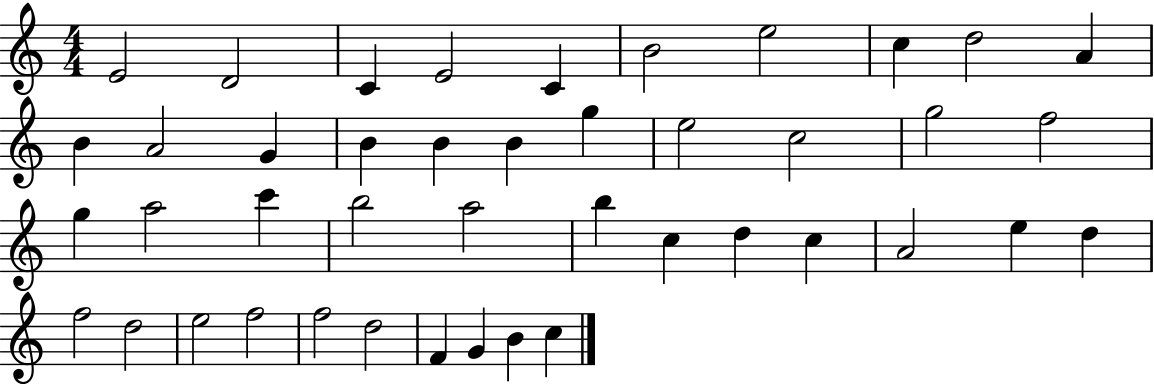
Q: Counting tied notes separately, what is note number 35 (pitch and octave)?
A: D5